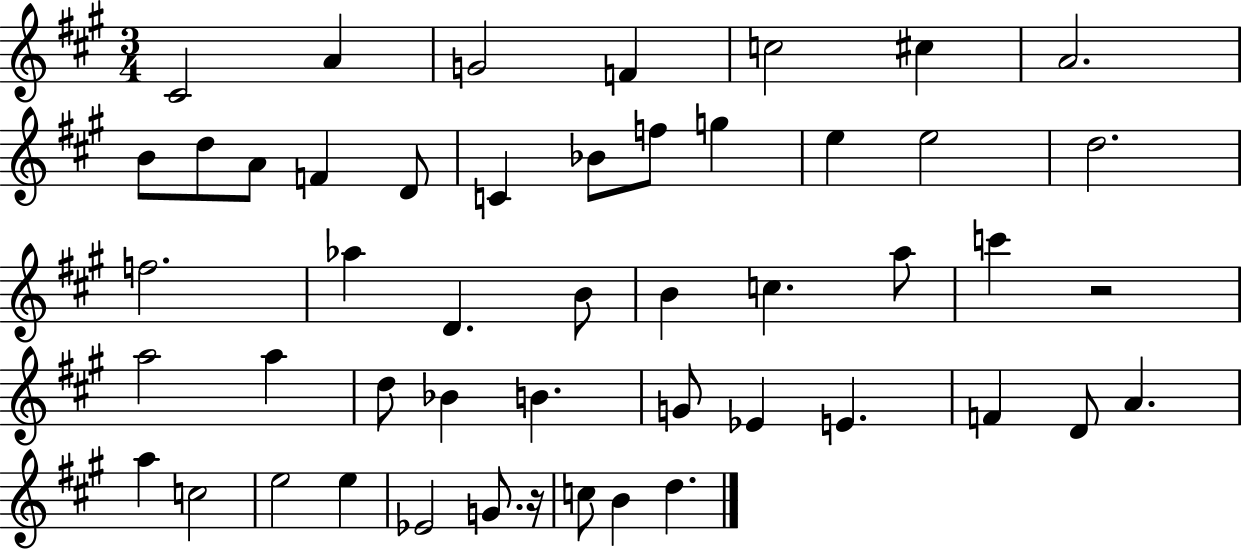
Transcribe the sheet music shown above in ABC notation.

X:1
T:
M:3/4
L:1/8
K:A
C4 A2 | =G4 =F2 | =c4 ^c2 | A6 |
B d A =F2 D | =C2 _B =f =g2 | e2 e4 | d6 |
=f6 | _a2 D3 B | B2 =c3 a | =c'2 z4 |
a4 a2 | d _B2 =B3 | =G _E2 =E3 | =F2 D A3 |
a2 =c4 | e4 e2 | _E4 =G3/2 z/2 | =c B2 d3 |]